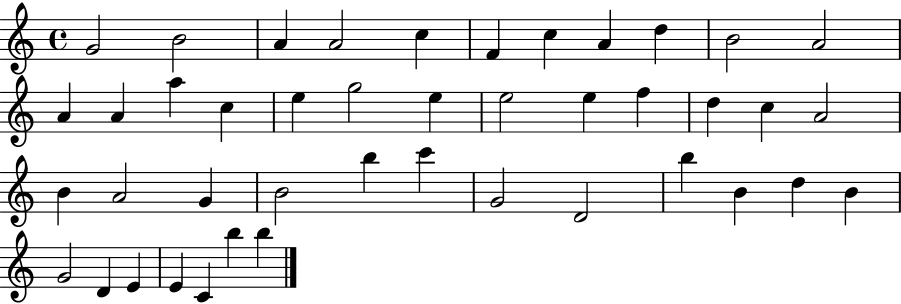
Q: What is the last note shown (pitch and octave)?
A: B5